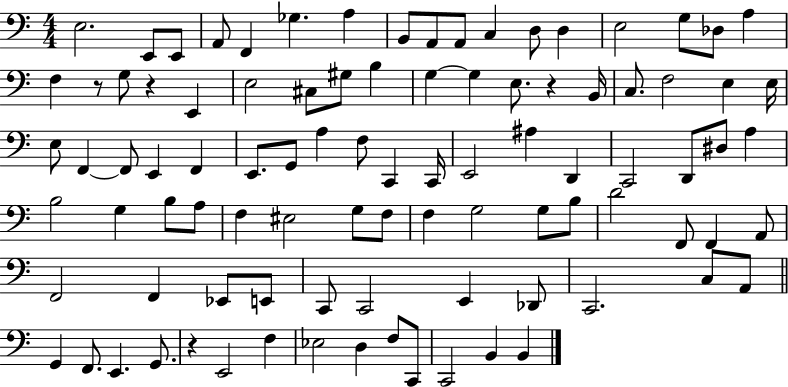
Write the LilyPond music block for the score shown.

{
  \clef bass
  \numericTimeSignature
  \time 4/4
  \key c \major
  e2. e,8 e,8 | a,8 f,4 ges4. a4 | b,8 a,8 a,8 c4 d8 d4 | e2 g8 des8 a4 | \break f4 r8 g8 r4 e,4 | e2 cis8 gis8 b4 | g4~ g4 e8. r4 b,16 | c8. f2 e4 e16 | \break e8 f,4~ f,8 e,4 f,4 | e,8. g,8 a4 f8 c,4 c,16 | e,2 ais4 d,4 | c,2 d,8 dis8 a4 | \break b2 g4 b8 a8 | f4 eis2 g8 f8 | f4 g2 g8 b8 | d'2 f,8 f,4 a,8 | \break f,2 f,4 ees,8 e,8 | c,8 c,2 e,4 des,8 | c,2. c8 a,8 | \bar "||" \break \key c \major g,4 f,8. e,4. g,8. | r4 e,2 f4 | ees2 d4 f8 c,8 | c,2 b,4 b,4 | \break \bar "|."
}